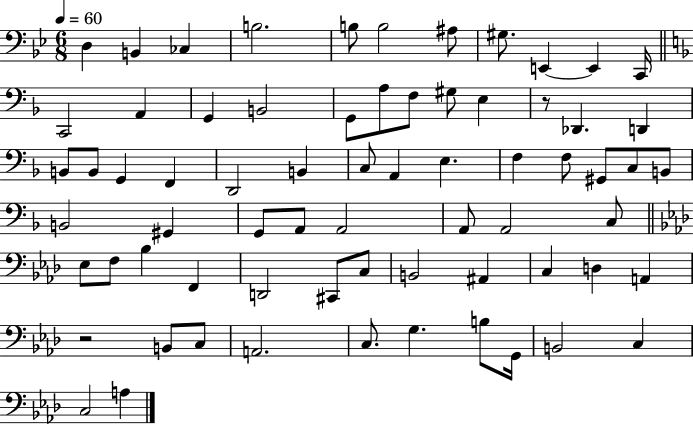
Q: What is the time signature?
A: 6/8